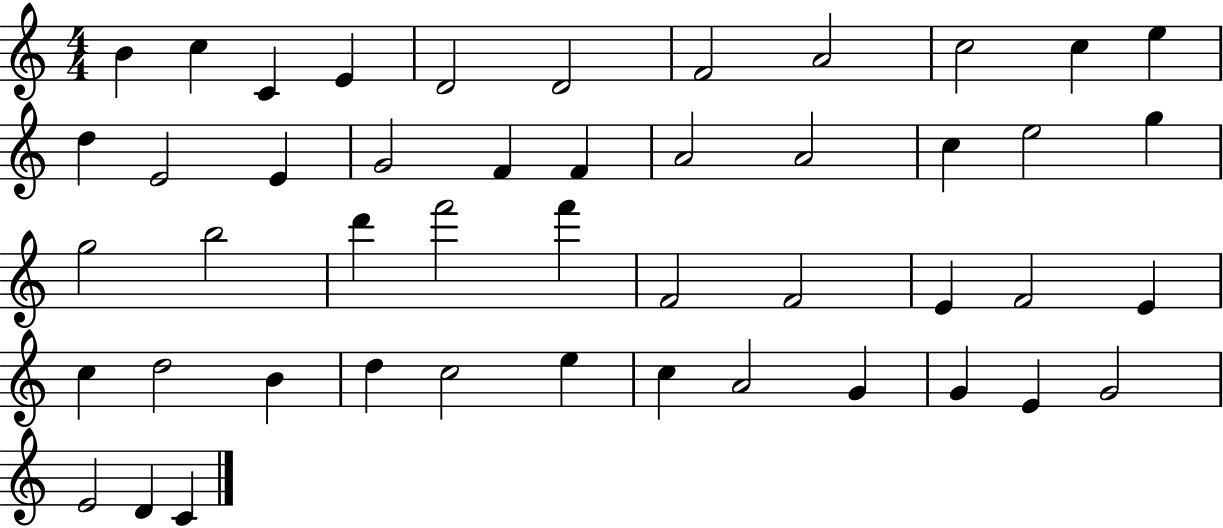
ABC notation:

X:1
T:
M:4/4
L:1/8
K:C
B2 c2 C2 E2 | D4 D4 | F4 A4 | c4 c2 e2 |
d2 E4 E2 | G4 F2 F2 | A4 A4 | c2 e4 g2 |
g4 b4 | d'2 f'4 f'2 | F4 F4 | E2 F4 E2 |
c2 d4 B2 | d2 c4 e2 | c2 A4 G2 | G2 E2 G4 |
E4 D2 C2 |]